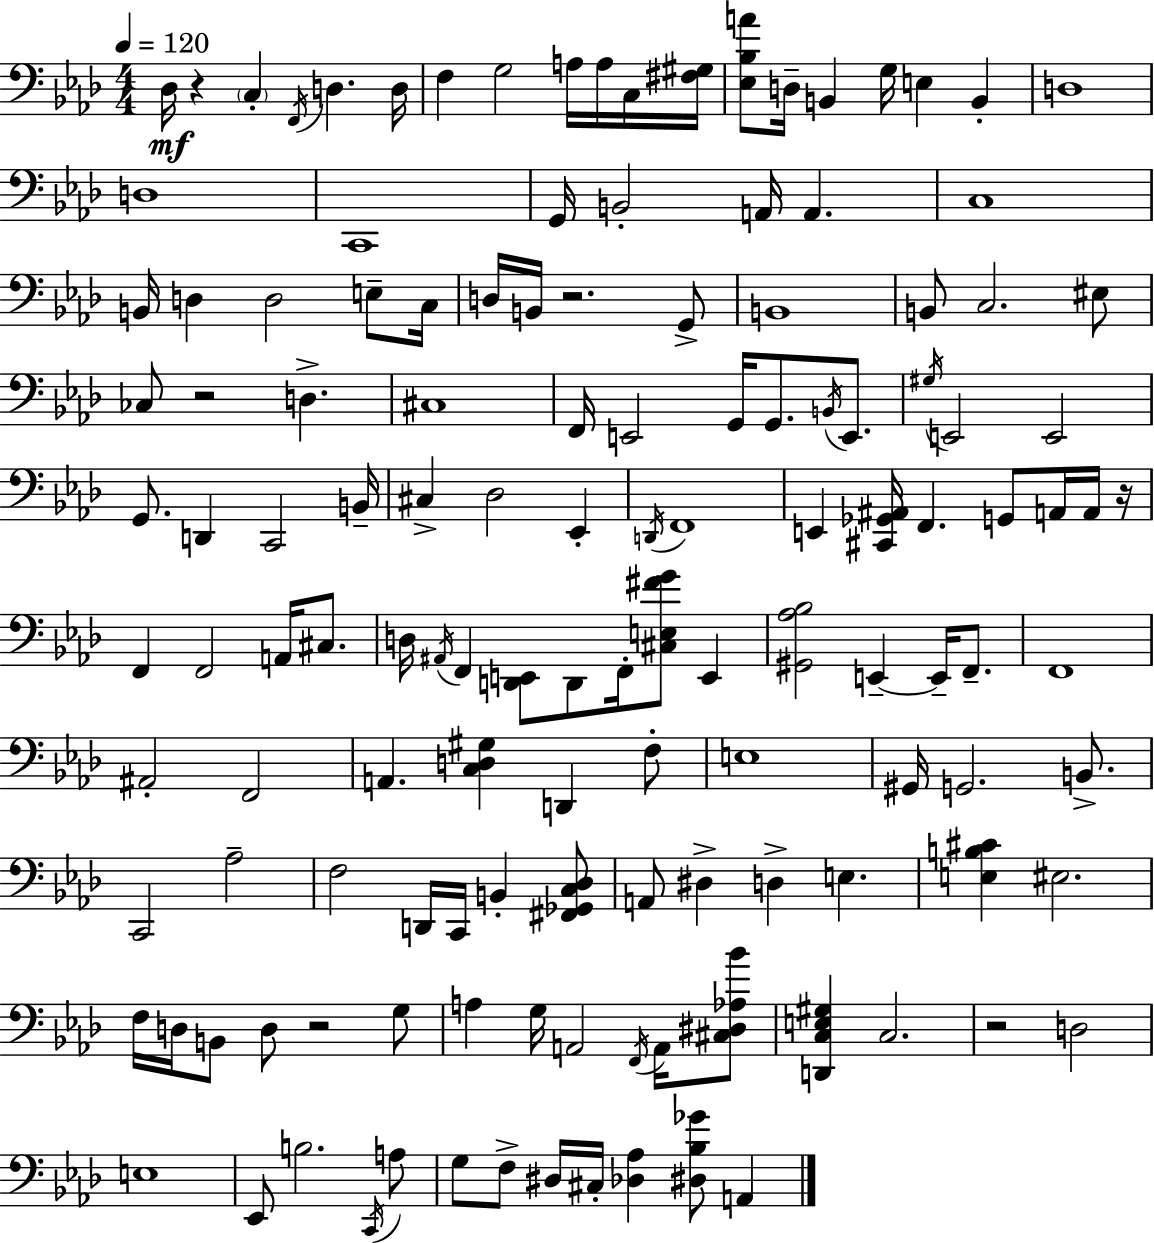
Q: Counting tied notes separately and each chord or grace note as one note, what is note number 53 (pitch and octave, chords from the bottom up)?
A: B2